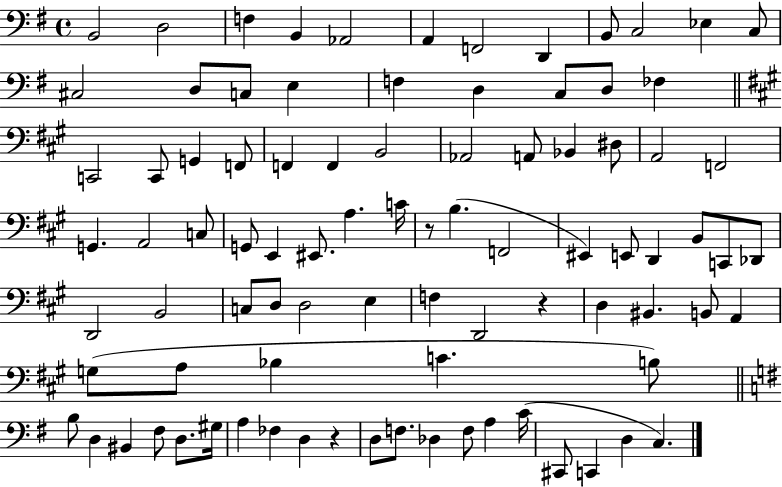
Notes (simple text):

B2/h D3/h F3/q B2/q Ab2/h A2/q F2/h D2/q B2/e C3/h Eb3/q C3/e C#3/h D3/e C3/e E3/q F3/q D3/q C3/e D3/e Fb3/q C2/h C2/e G2/q F2/e F2/q F2/q B2/h Ab2/h A2/e Bb2/q D#3/e A2/h F2/h G2/q. A2/h C3/e G2/e E2/q E#2/e. A3/q. C4/s R/e B3/q. F2/h E#2/q E2/e D2/q B2/e C2/e Db2/e D2/h B2/h C3/e D3/e D3/h E3/q F3/q D2/h R/q D3/q B#2/q. B2/e A2/q G3/e A3/e Bb3/q C4/q. B3/e B3/e D3/q B#2/q F#3/e D3/e. G#3/s A3/q Fb3/q D3/q R/q D3/e F3/e. Db3/q F3/e A3/q C4/s C#2/e C2/q D3/q C3/q.